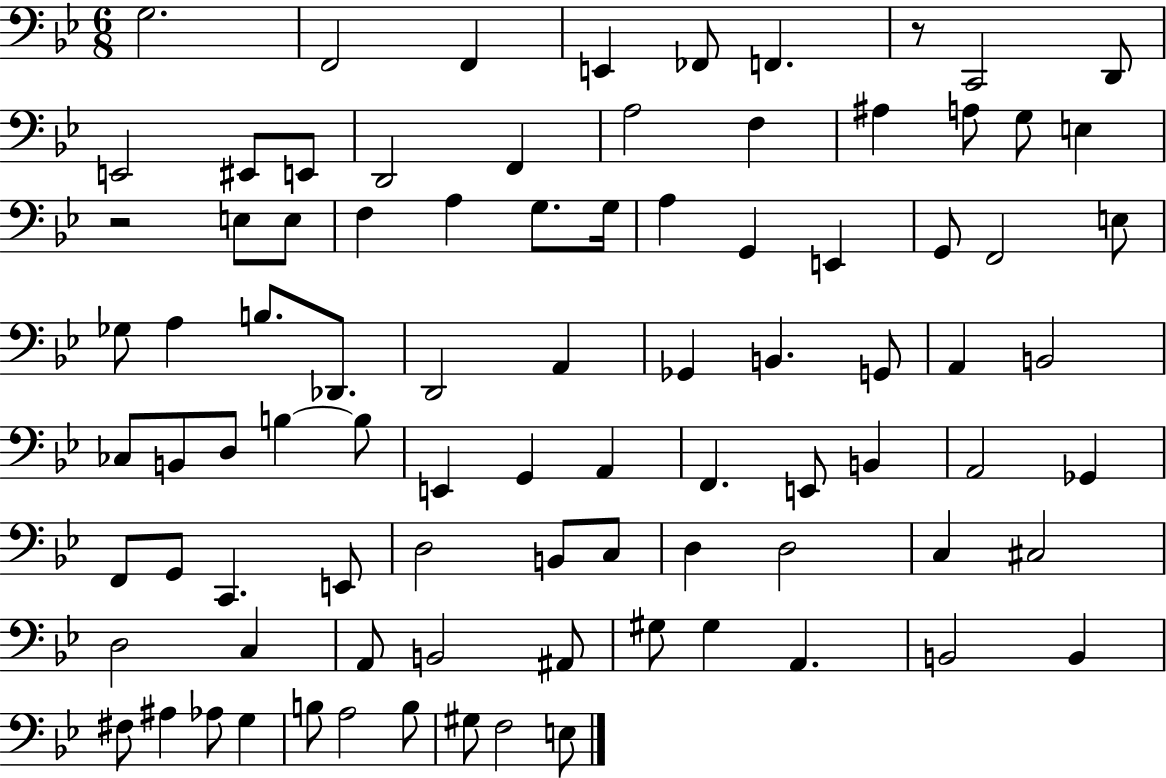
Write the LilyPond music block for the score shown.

{
  \clef bass
  \numericTimeSignature
  \time 6/8
  \key bes \major
  g2. | f,2 f,4 | e,4 fes,8 f,4. | r8 c,2 d,8 | \break e,2 eis,8 e,8 | d,2 f,4 | a2 f4 | ais4 a8 g8 e4 | \break r2 e8 e8 | f4 a4 g8. g16 | a4 g,4 e,4 | g,8 f,2 e8 | \break ges8 a4 b8. des,8. | d,2 a,4 | ges,4 b,4. g,8 | a,4 b,2 | \break ces8 b,8 d8 b4~ b8 | e,4 g,4 a,4 | f,4. e,8 b,4 | a,2 ges,4 | \break f,8 g,8 c,4. e,8 | d2 b,8 c8 | d4 d2 | c4 cis2 | \break d2 c4 | a,8 b,2 ais,8 | gis8 gis4 a,4. | b,2 b,4 | \break fis8 ais4 aes8 g4 | b8 a2 b8 | gis8 f2 e8 | \bar "|."
}